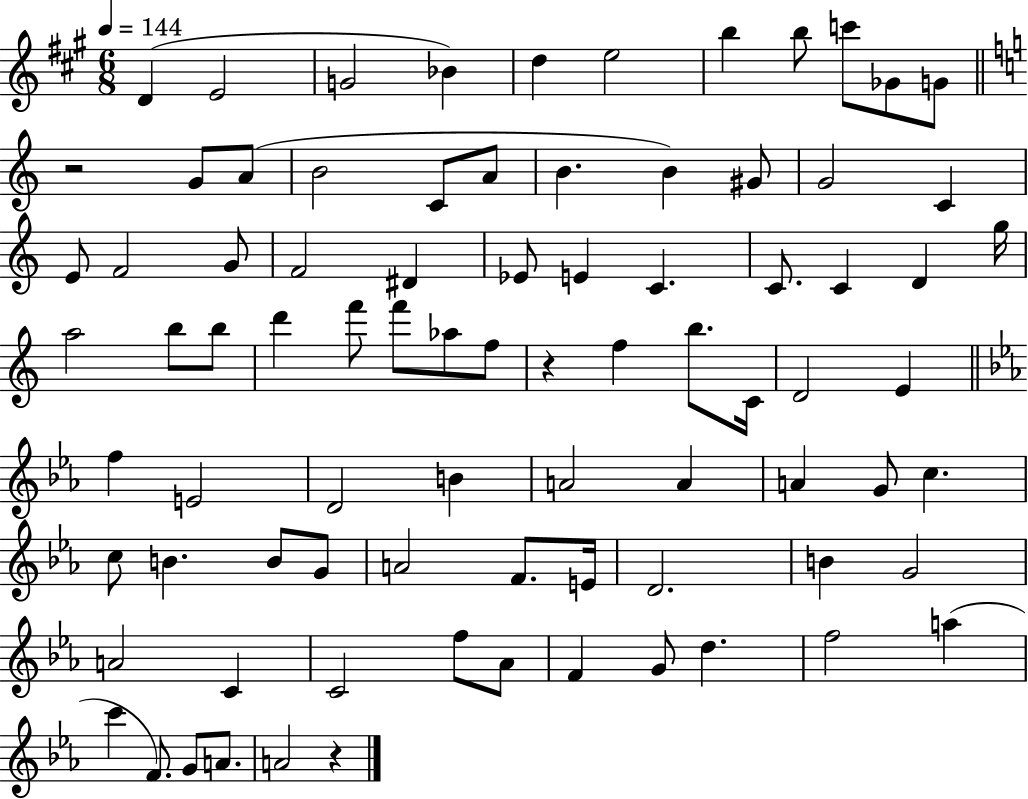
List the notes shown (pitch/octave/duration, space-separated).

D4/q E4/h G4/h Bb4/q D5/q E5/h B5/q B5/e C6/e Gb4/e G4/e R/h G4/e A4/e B4/h C4/e A4/e B4/q. B4/q G#4/e G4/h C4/q E4/e F4/h G4/e F4/h D#4/q Eb4/e E4/q C4/q. C4/e. C4/q D4/q G5/s A5/h B5/e B5/e D6/q F6/e F6/e Ab5/e F5/e R/q F5/q B5/e. C4/s D4/h E4/q F5/q E4/h D4/h B4/q A4/h A4/q A4/q G4/e C5/q. C5/e B4/q. B4/e G4/e A4/h F4/e. E4/s D4/h. B4/q G4/h A4/h C4/q C4/h F5/e Ab4/e F4/q G4/e D5/q. F5/h A5/q C6/q F4/e. G4/e A4/e. A4/h R/q